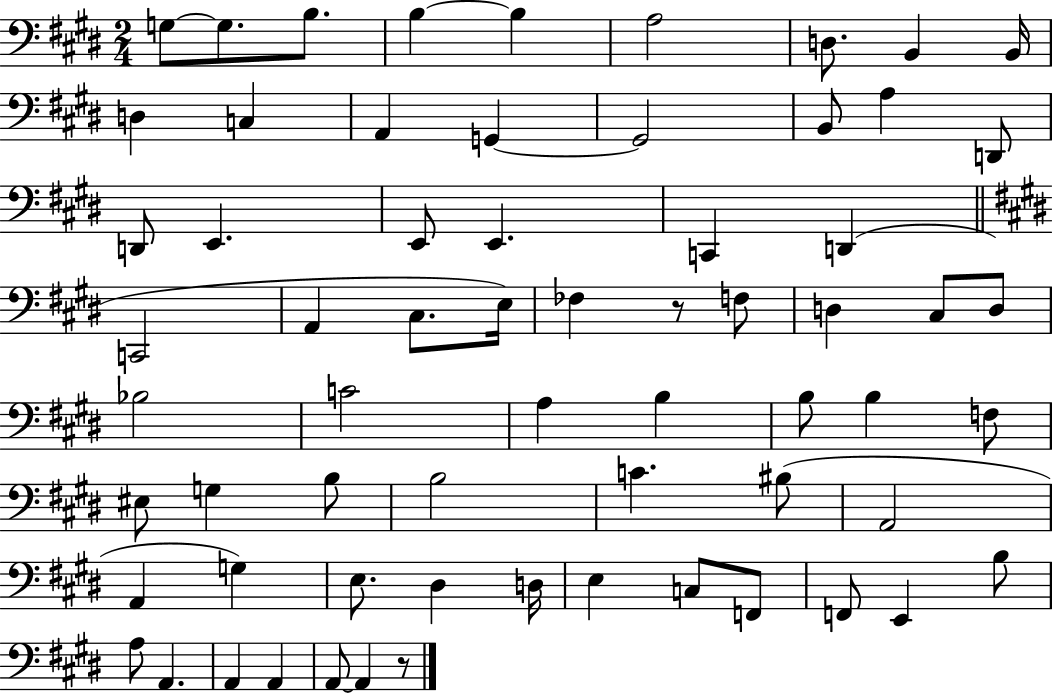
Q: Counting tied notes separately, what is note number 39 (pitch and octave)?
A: F3